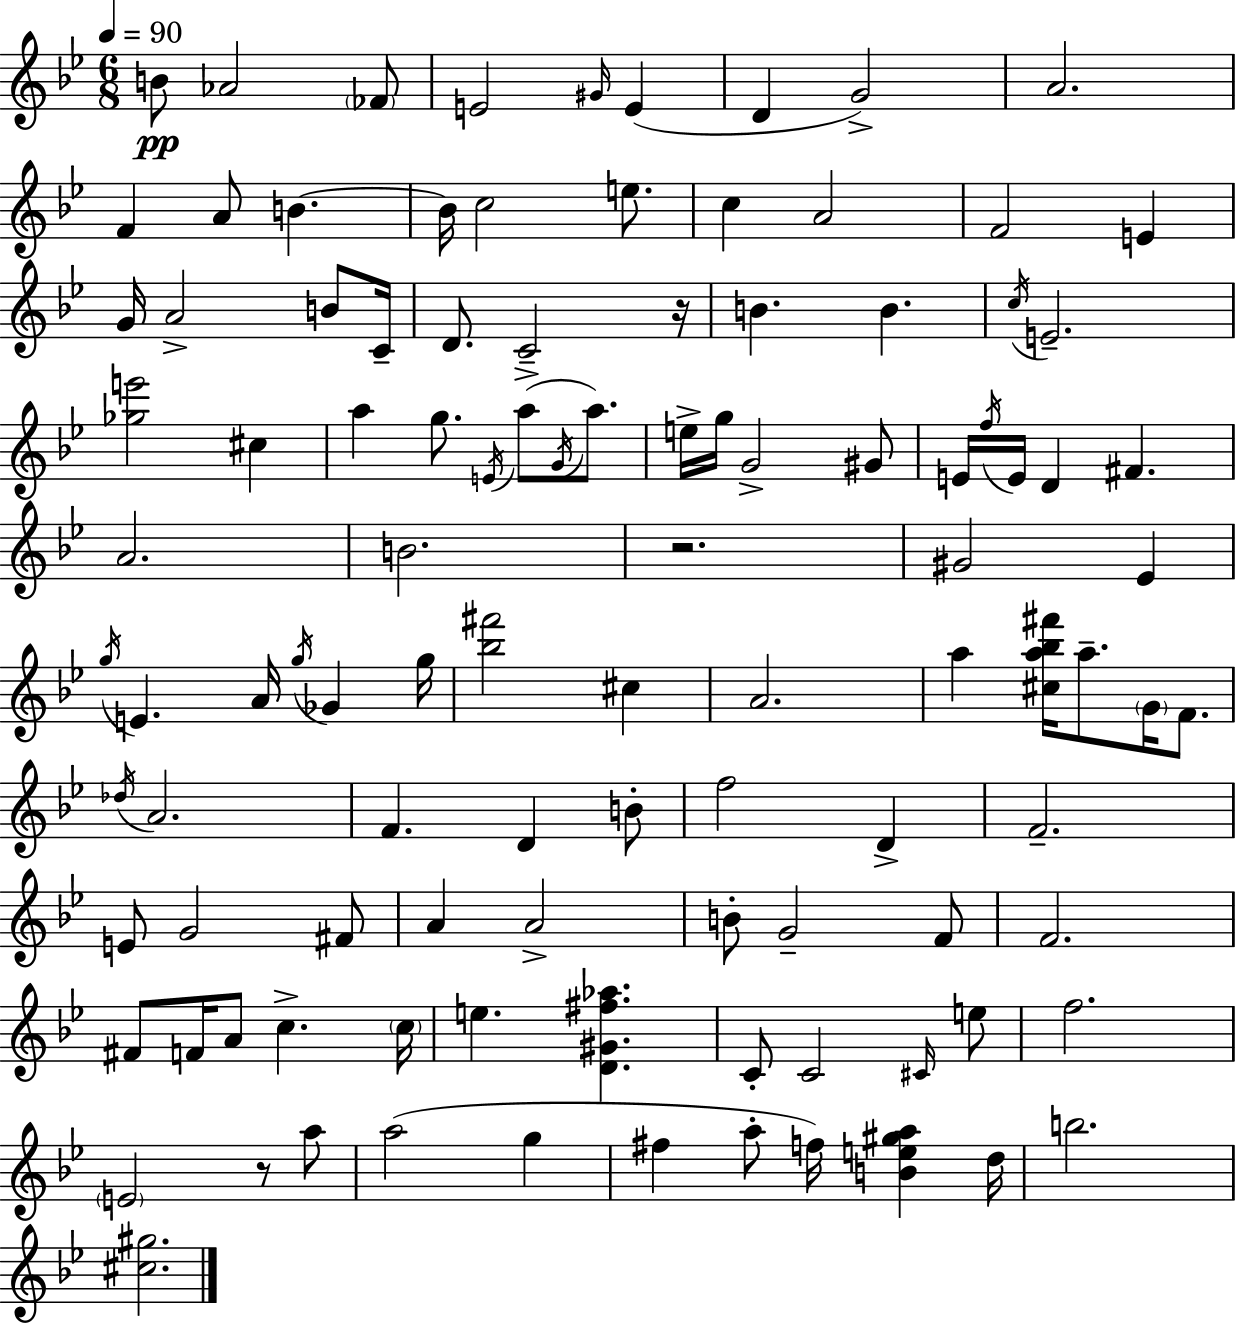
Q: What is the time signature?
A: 6/8